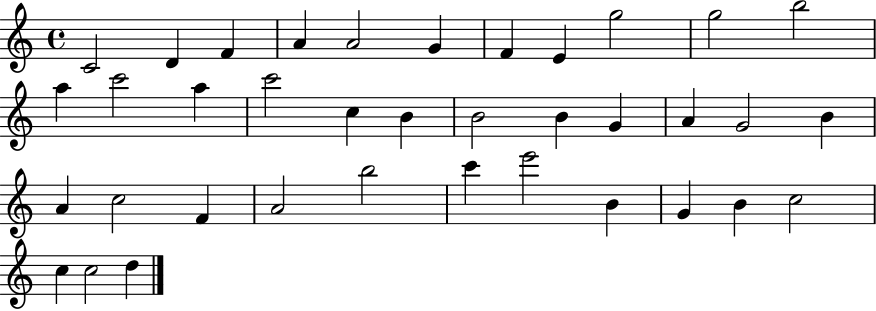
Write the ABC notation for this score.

X:1
T:
M:C
L:1/8
K:C
C4 D2 F2 | A2 A4 G2 | F2 E2 g4 | g4 b4 |
a2 c'4 a2 | c'4 c2 B2 | B4 B2 G2 | A2 G4 B2 |
A2 c4 F2 | A4 b4 | c'2 e'4 B2 | G2 B2 c4 |
c2 c4 d2 |]